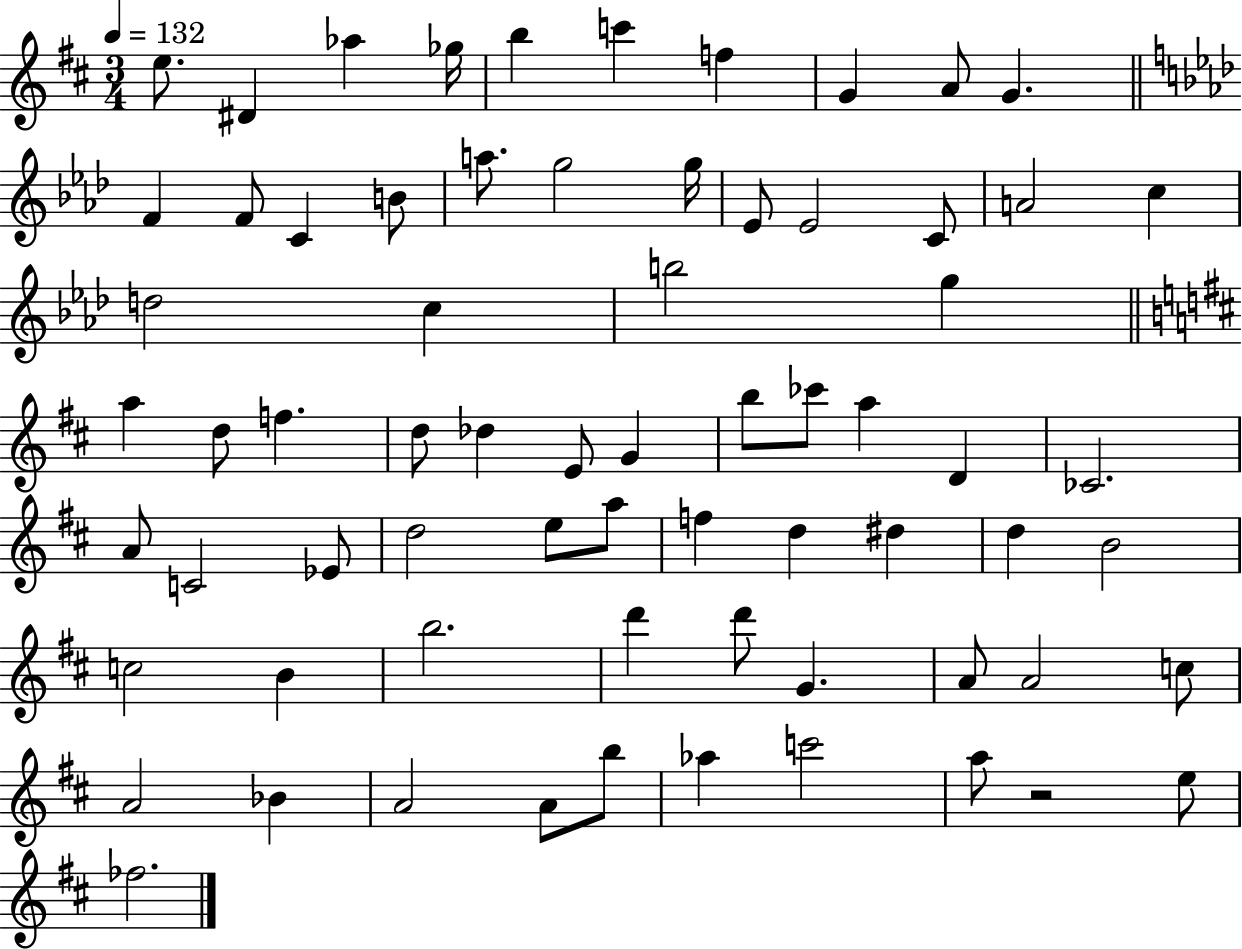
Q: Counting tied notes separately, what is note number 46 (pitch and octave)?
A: D5